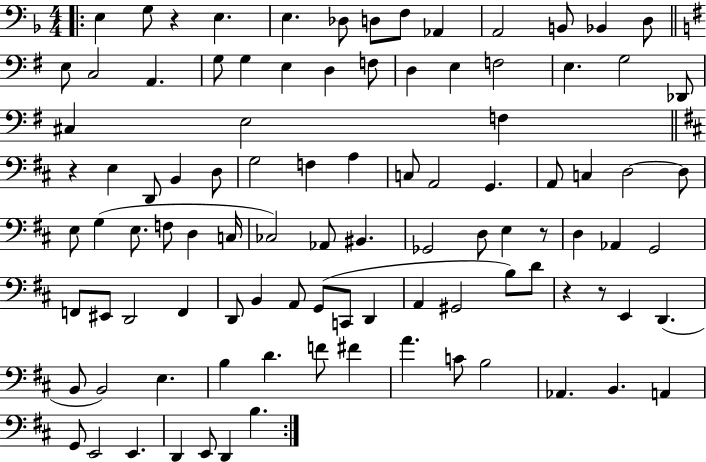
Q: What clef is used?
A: bass